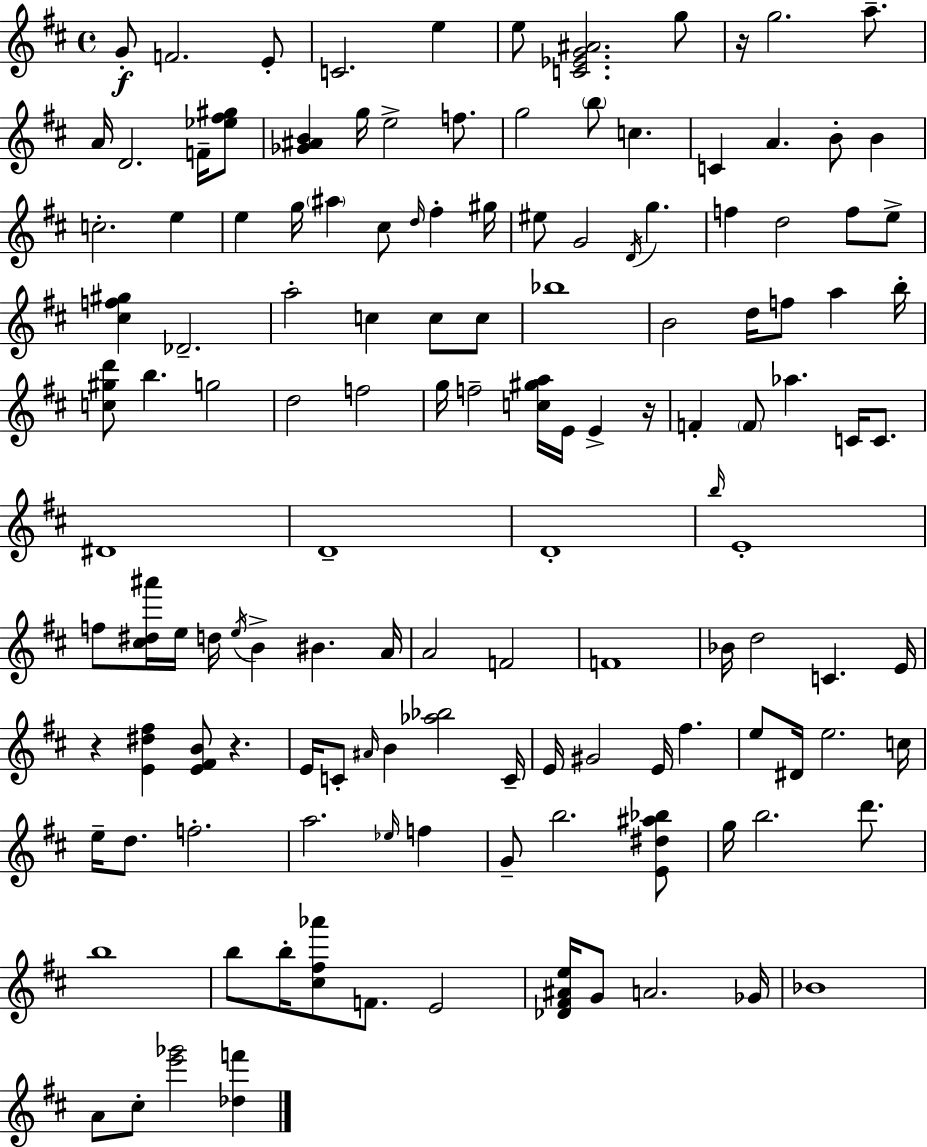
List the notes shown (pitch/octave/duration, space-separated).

G4/e F4/h. E4/e C4/h. E5/q E5/e [C4,Eb4,G4,A#4]/h. G5/e R/s G5/h. A5/e. A4/s D4/h. F4/s [Eb5,F#5,G#5]/e [Gb4,A#4,B4]/q G5/s E5/h F5/e. G5/h B5/e C5/q. C4/q A4/q. B4/e B4/q C5/h. E5/q E5/q G5/s A#5/q C#5/e {D5/s} F#5/q G#5/s E#5/e G4/h {D4/s} G5/q. F5/q D5/h F5/e E5/e [C#5,F5,G#5]/q Db4/h. A5/h C5/q C5/e C5/e Bb5/w B4/h D5/s F5/e A5/q B5/s [C5,G#5,D6]/e B5/q. G5/h D5/h F5/h G5/s F5/h [C5,G#5,A5]/s E4/s E4/q R/s F4/q F4/e Ab5/q. C4/s C4/e. D#4/w D4/w D4/w {B5/s} E4/w F5/e [C#5,D#5,A#6]/s E5/s D5/s {E5/s} B4/q B#4/q. A4/s A4/h F4/h F4/w Bb4/s D5/h C4/q. E4/s R/q [E4,D#5,F#5]/q [E4,F#4,B4]/e R/q. E4/s C4/e {A#4/s} B4/q [Ab5,Bb5]/h C4/s E4/s G#4/h E4/s F#5/q. E5/e D#4/s E5/h. C5/s E5/s D5/e. F5/h. A5/h. {Eb5/s} F5/q G4/e B5/h. [E4,D#5,A#5,Bb5]/e G5/s B5/h. D6/e. B5/w B5/e B5/s [C#5,F#5,Ab6]/e F4/e. E4/h [Db4,F#4,A#4,E5]/s G4/e A4/h. Gb4/s Bb4/w A4/e C#5/e [E6,Gb6]/h [Db5,F6]/q